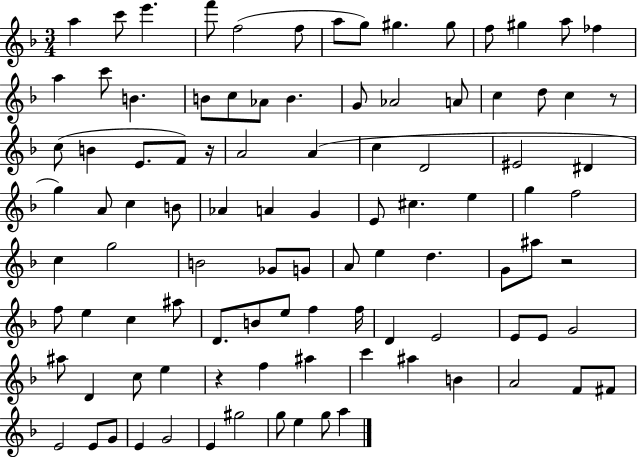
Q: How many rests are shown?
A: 4